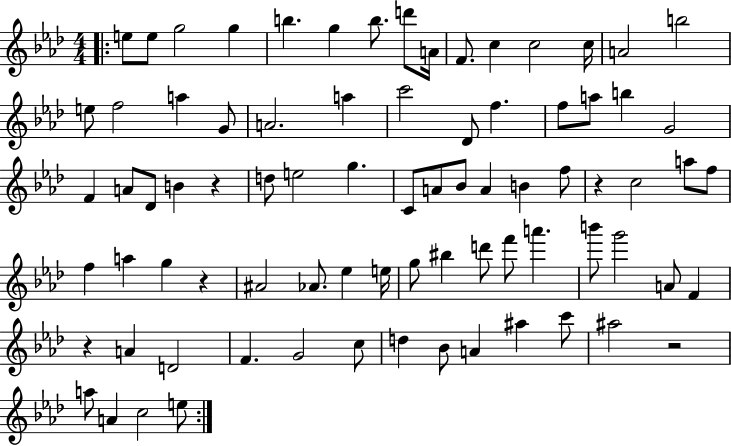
{
  \clef treble
  \numericTimeSignature
  \time 4/4
  \key aes \major
  \repeat volta 2 { \bar ".|:" e''8 e''8 g''2 g''4 | b''4. g''4 b''8. d'''8 a'16 | f'8. c''4 c''2 c''16 | a'2 b''2 | \break e''8 f''2 a''4 g'8 | a'2. a''4 | c'''2 des'8 f''4. | f''8 a''8 b''4 g'2 | \break f'4 a'8 des'8 b'4 r4 | d''8 e''2 g''4. | c'8 a'8 bes'8 a'4 b'4 f''8 | r4 c''2 a''8 f''8 | \break f''4 a''4 g''4 r4 | ais'2 aes'8. ees''4 e''16 | g''8 bis''4 d'''8 f'''8 a'''4. | b'''8 g'''2 a'8 f'4 | \break r4 a'4 d'2 | f'4. g'2 c''8 | d''4 bes'8 a'4 ais''4 c'''8 | ais''2 r2 | \break a''8 a'4 c''2 e''8 | }
}